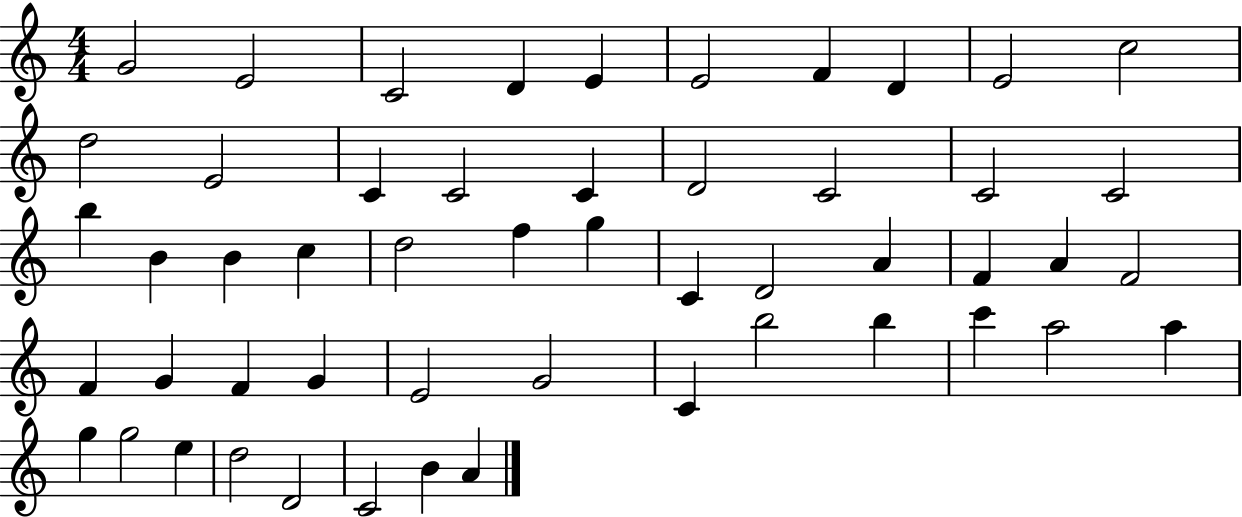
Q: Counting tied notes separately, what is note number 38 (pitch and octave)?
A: G4